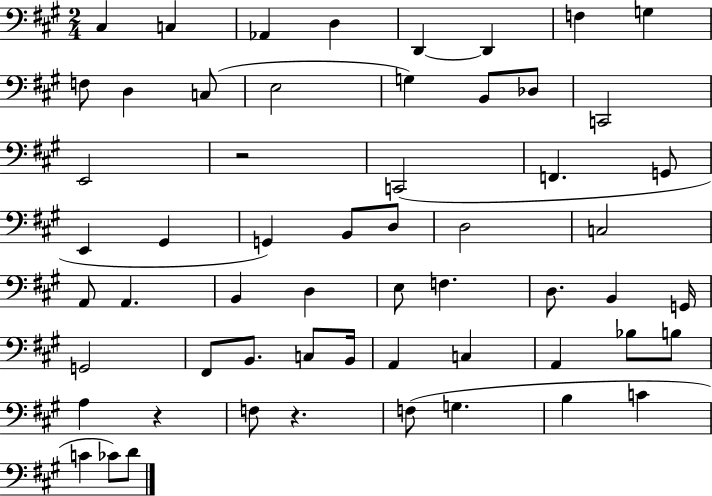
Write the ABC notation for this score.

X:1
T:
M:2/4
L:1/8
K:A clef=bass
C,2 =C,2 | _A,,2 D,2 | D,,2- D,,2 | =F,2 =G,2 |
=F, D,2 (=C, | E,4 | =G,2) B,, _D, | =C,,4 |
E,,4 | z4 | (=C,,4 | =F,,3 =G,, |
E,,2 G,,2 | =G,,2) B,, D, | D,4 | =C,4 |
A,, A,,3 | B,,2 D,2 | E, =F,3 | D,3/2 B,,2 =G,,/2 |
=G,,4 | F,, B,,3/2 =C, B,,/2 | A,,2 =C,2 | A,,2 _B, =B, |
A,2 z2 | =F, z3 | (=F, =G,3 | B,2 =C2 |
=C2 _C) D |]